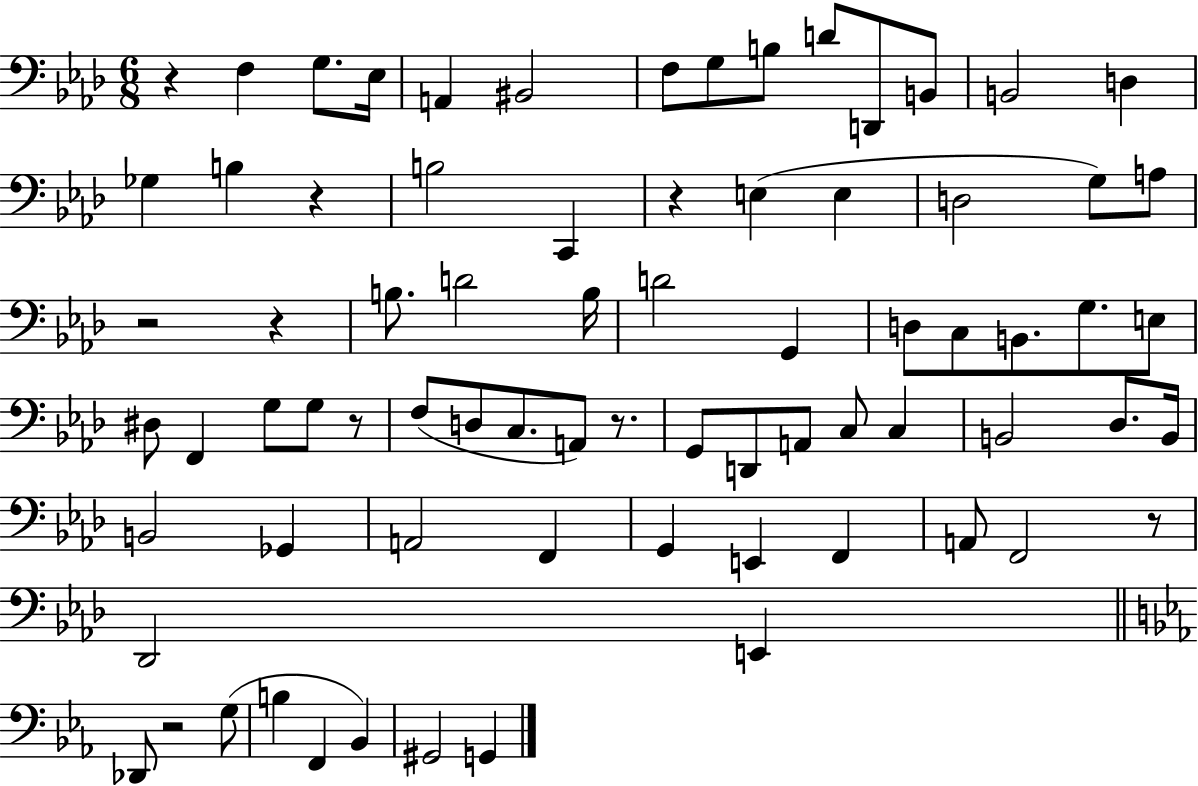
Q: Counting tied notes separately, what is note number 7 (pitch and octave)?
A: G3